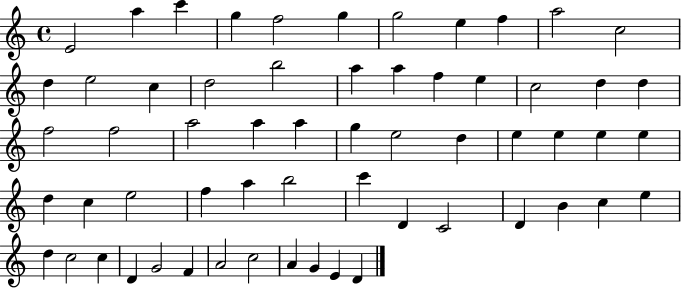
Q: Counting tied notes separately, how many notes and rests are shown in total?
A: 60